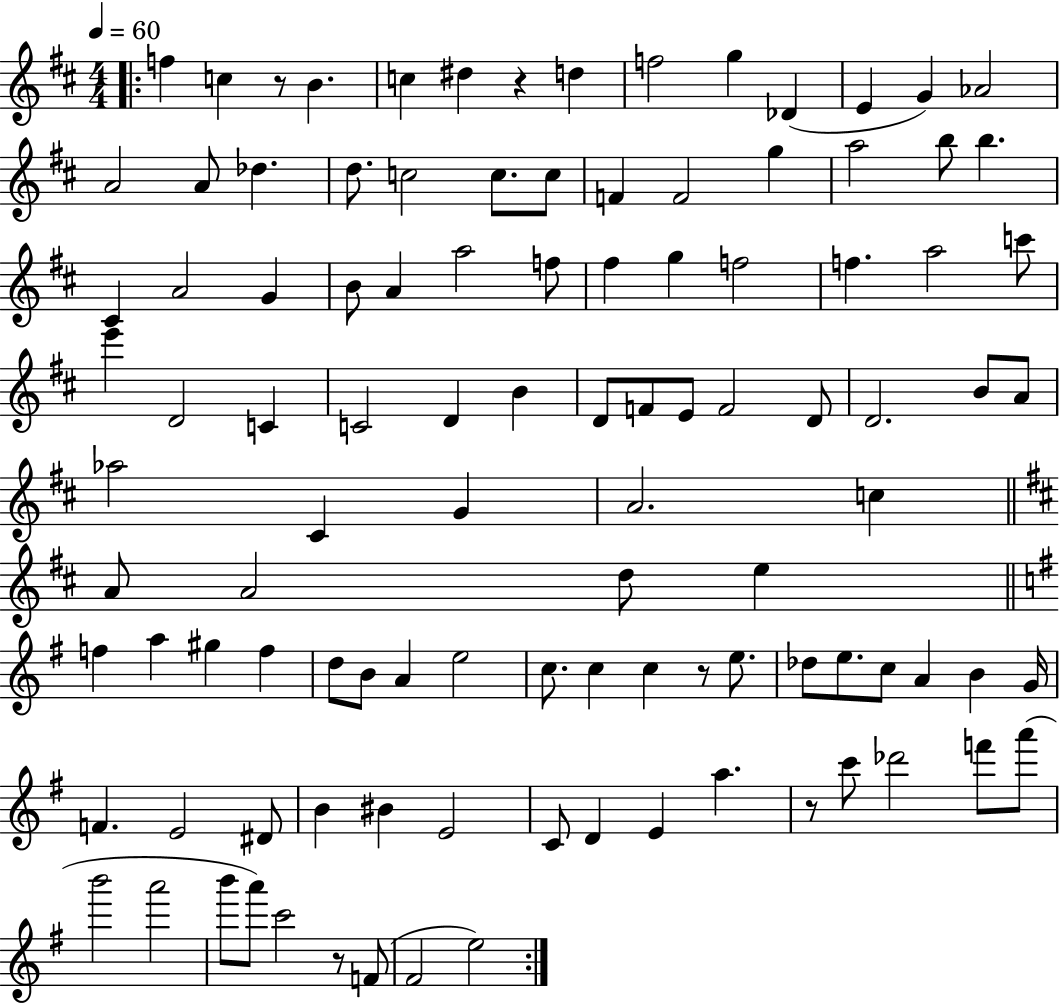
{
  \clef treble
  \numericTimeSignature
  \time 4/4
  \key d \major
  \tempo 4 = 60
  \repeat volta 2 { \bar ".|:" f''4 c''4 r8 b'4. | c''4 dis''4 r4 d''4 | f''2 g''4 des'4( | e'4 g'4) aes'2 | \break a'2 a'8 des''4. | d''8. c''2 c''8. c''8 | f'4 f'2 g''4 | a''2 b''8 b''4. | \break cis'4 a'2 g'4 | b'8 a'4 a''2 f''8 | fis''4 g''4 f''2 | f''4. a''2 c'''8 | \break e'''4 d'2 c'4 | c'2 d'4 b'4 | d'8 f'8 e'8 f'2 d'8 | d'2. b'8 a'8 | \break aes''2 cis'4 g'4 | a'2. c''4 | \bar "||" \break \key d \major a'8 a'2 d''8 e''4 | \bar "||" \break \key e \minor f''4 a''4 gis''4 f''4 | d''8 b'8 a'4 e''2 | c''8. c''4 c''4 r8 e''8. | des''8 e''8. c''8 a'4 b'4 g'16 | \break f'4. e'2 dis'8 | b'4 bis'4 e'2 | c'8 d'4 e'4 a''4. | r8 c'''8 des'''2 f'''8 a'''8( | \break b'''2 a'''2 | b'''8 a'''8) c'''2 r8 f'8( | fis'2 e''2) | }
}